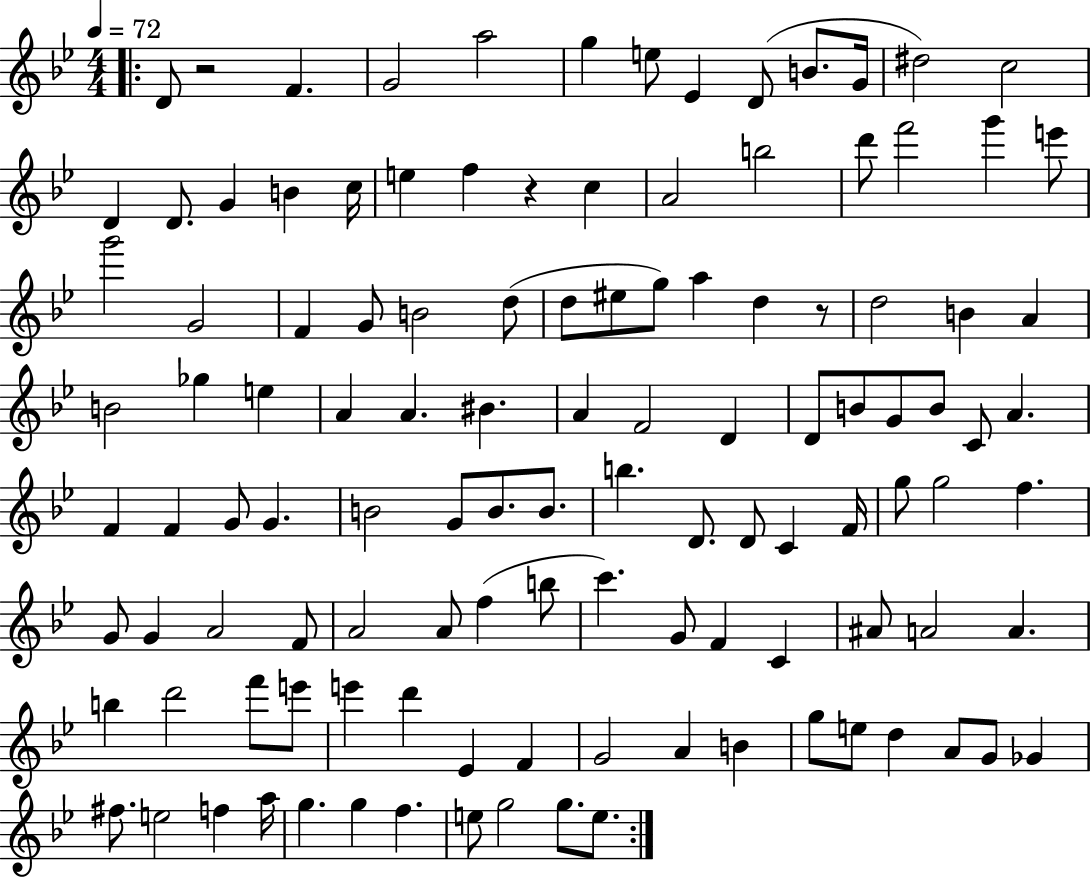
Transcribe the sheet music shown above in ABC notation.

X:1
T:
M:4/4
L:1/8
Q:1/4=72
K:Bb
|: D z4 F3 | G4 a4 | g2 =e _E2 (D =B3/2 G/2 | ^d4) c4 |
D2 D3/2 G2 =B2 c/2 | =e2 f2 z2 c2 | A4 =b4 | d' f'4 g'2 =e' |
g'4 G4 | F2 G =B4 (d | d ^e g) a2 d2 z | d4 =B2 A2 |
=B4 _g2 =e2 | A2 A3 ^B3 | A2 F4 D2 | D =B G =B C A3 |
F2 F2 G G3 | =B4 G =B3/2 =B3/2 | =b3 D3/2 D C2 F/2 | g g4 f3 |
G G2 A4 F | A4 A (f2 =b | c'3) G F2 C2 | ^A =A4 =A3 |
=b2 d'4 f' =e' | =e'2 d'2 _E2 F2 | G4 A2 =B2 | g =e d2 A G _G2 |
^f3/2 =e4 =f2 a/2 | g3 g2 f3 | =e g4 g3/2 =e3/2 :|